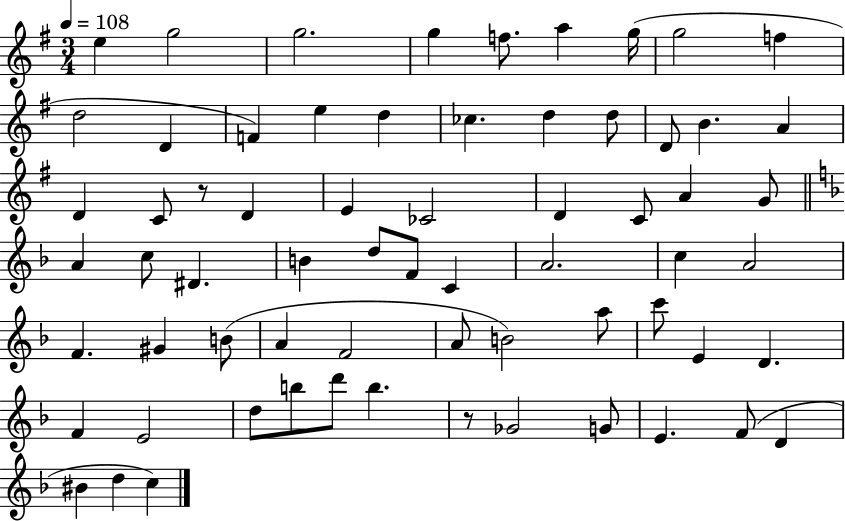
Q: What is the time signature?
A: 3/4